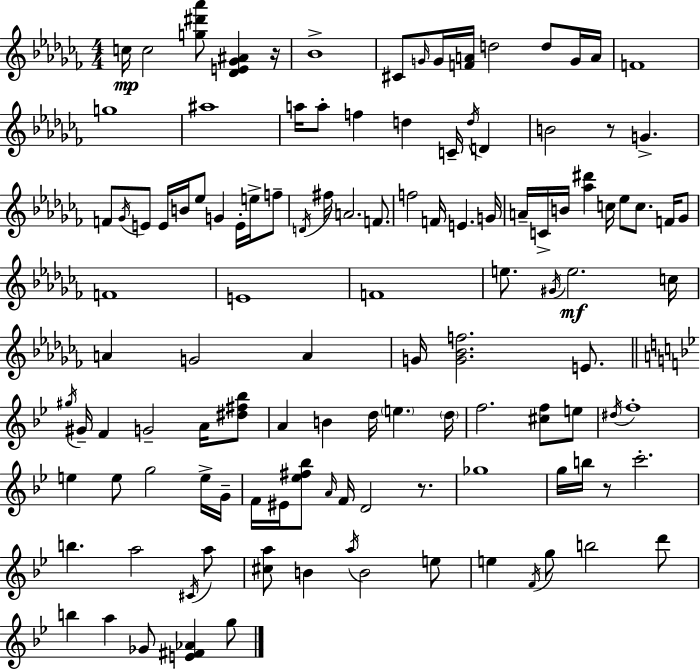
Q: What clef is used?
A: treble